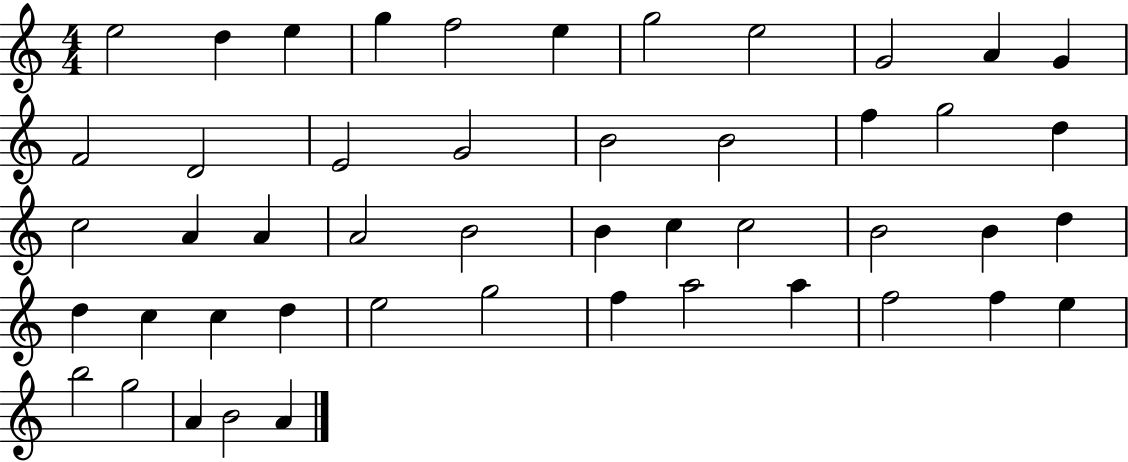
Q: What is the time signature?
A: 4/4